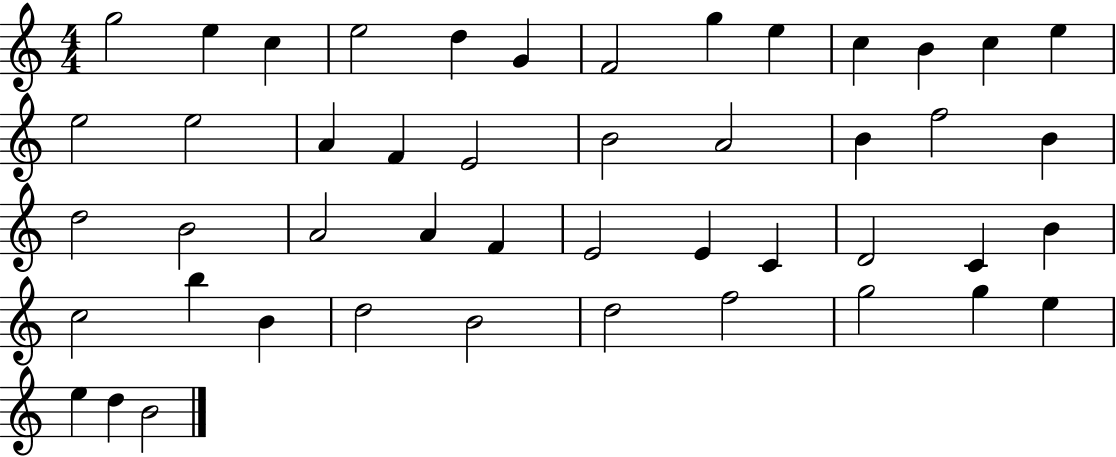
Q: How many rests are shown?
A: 0